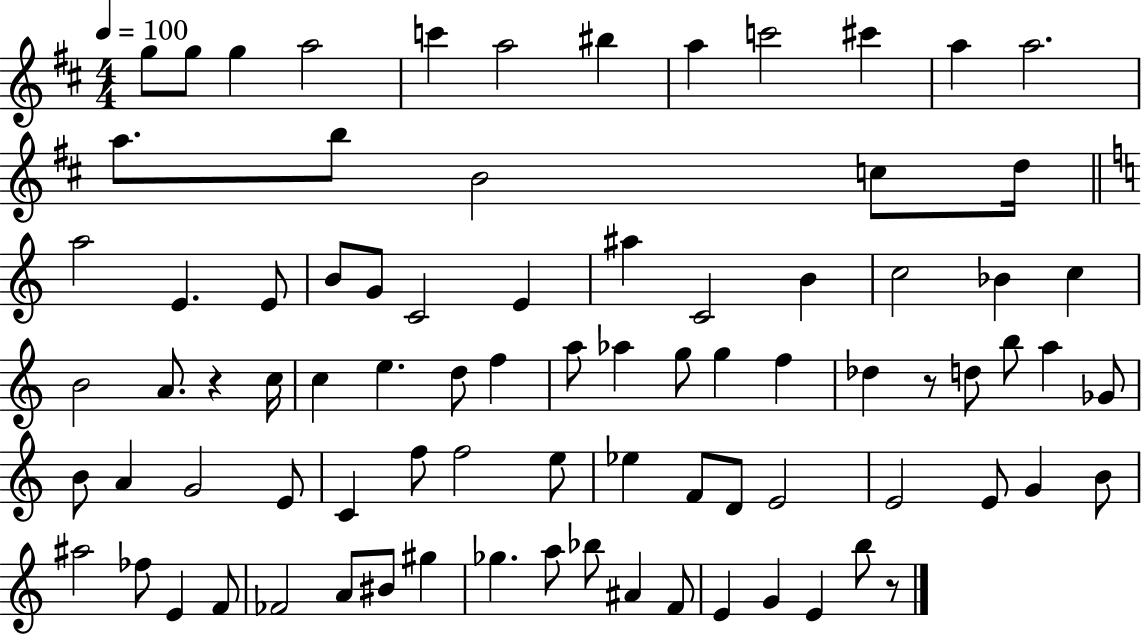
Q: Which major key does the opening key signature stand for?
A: D major